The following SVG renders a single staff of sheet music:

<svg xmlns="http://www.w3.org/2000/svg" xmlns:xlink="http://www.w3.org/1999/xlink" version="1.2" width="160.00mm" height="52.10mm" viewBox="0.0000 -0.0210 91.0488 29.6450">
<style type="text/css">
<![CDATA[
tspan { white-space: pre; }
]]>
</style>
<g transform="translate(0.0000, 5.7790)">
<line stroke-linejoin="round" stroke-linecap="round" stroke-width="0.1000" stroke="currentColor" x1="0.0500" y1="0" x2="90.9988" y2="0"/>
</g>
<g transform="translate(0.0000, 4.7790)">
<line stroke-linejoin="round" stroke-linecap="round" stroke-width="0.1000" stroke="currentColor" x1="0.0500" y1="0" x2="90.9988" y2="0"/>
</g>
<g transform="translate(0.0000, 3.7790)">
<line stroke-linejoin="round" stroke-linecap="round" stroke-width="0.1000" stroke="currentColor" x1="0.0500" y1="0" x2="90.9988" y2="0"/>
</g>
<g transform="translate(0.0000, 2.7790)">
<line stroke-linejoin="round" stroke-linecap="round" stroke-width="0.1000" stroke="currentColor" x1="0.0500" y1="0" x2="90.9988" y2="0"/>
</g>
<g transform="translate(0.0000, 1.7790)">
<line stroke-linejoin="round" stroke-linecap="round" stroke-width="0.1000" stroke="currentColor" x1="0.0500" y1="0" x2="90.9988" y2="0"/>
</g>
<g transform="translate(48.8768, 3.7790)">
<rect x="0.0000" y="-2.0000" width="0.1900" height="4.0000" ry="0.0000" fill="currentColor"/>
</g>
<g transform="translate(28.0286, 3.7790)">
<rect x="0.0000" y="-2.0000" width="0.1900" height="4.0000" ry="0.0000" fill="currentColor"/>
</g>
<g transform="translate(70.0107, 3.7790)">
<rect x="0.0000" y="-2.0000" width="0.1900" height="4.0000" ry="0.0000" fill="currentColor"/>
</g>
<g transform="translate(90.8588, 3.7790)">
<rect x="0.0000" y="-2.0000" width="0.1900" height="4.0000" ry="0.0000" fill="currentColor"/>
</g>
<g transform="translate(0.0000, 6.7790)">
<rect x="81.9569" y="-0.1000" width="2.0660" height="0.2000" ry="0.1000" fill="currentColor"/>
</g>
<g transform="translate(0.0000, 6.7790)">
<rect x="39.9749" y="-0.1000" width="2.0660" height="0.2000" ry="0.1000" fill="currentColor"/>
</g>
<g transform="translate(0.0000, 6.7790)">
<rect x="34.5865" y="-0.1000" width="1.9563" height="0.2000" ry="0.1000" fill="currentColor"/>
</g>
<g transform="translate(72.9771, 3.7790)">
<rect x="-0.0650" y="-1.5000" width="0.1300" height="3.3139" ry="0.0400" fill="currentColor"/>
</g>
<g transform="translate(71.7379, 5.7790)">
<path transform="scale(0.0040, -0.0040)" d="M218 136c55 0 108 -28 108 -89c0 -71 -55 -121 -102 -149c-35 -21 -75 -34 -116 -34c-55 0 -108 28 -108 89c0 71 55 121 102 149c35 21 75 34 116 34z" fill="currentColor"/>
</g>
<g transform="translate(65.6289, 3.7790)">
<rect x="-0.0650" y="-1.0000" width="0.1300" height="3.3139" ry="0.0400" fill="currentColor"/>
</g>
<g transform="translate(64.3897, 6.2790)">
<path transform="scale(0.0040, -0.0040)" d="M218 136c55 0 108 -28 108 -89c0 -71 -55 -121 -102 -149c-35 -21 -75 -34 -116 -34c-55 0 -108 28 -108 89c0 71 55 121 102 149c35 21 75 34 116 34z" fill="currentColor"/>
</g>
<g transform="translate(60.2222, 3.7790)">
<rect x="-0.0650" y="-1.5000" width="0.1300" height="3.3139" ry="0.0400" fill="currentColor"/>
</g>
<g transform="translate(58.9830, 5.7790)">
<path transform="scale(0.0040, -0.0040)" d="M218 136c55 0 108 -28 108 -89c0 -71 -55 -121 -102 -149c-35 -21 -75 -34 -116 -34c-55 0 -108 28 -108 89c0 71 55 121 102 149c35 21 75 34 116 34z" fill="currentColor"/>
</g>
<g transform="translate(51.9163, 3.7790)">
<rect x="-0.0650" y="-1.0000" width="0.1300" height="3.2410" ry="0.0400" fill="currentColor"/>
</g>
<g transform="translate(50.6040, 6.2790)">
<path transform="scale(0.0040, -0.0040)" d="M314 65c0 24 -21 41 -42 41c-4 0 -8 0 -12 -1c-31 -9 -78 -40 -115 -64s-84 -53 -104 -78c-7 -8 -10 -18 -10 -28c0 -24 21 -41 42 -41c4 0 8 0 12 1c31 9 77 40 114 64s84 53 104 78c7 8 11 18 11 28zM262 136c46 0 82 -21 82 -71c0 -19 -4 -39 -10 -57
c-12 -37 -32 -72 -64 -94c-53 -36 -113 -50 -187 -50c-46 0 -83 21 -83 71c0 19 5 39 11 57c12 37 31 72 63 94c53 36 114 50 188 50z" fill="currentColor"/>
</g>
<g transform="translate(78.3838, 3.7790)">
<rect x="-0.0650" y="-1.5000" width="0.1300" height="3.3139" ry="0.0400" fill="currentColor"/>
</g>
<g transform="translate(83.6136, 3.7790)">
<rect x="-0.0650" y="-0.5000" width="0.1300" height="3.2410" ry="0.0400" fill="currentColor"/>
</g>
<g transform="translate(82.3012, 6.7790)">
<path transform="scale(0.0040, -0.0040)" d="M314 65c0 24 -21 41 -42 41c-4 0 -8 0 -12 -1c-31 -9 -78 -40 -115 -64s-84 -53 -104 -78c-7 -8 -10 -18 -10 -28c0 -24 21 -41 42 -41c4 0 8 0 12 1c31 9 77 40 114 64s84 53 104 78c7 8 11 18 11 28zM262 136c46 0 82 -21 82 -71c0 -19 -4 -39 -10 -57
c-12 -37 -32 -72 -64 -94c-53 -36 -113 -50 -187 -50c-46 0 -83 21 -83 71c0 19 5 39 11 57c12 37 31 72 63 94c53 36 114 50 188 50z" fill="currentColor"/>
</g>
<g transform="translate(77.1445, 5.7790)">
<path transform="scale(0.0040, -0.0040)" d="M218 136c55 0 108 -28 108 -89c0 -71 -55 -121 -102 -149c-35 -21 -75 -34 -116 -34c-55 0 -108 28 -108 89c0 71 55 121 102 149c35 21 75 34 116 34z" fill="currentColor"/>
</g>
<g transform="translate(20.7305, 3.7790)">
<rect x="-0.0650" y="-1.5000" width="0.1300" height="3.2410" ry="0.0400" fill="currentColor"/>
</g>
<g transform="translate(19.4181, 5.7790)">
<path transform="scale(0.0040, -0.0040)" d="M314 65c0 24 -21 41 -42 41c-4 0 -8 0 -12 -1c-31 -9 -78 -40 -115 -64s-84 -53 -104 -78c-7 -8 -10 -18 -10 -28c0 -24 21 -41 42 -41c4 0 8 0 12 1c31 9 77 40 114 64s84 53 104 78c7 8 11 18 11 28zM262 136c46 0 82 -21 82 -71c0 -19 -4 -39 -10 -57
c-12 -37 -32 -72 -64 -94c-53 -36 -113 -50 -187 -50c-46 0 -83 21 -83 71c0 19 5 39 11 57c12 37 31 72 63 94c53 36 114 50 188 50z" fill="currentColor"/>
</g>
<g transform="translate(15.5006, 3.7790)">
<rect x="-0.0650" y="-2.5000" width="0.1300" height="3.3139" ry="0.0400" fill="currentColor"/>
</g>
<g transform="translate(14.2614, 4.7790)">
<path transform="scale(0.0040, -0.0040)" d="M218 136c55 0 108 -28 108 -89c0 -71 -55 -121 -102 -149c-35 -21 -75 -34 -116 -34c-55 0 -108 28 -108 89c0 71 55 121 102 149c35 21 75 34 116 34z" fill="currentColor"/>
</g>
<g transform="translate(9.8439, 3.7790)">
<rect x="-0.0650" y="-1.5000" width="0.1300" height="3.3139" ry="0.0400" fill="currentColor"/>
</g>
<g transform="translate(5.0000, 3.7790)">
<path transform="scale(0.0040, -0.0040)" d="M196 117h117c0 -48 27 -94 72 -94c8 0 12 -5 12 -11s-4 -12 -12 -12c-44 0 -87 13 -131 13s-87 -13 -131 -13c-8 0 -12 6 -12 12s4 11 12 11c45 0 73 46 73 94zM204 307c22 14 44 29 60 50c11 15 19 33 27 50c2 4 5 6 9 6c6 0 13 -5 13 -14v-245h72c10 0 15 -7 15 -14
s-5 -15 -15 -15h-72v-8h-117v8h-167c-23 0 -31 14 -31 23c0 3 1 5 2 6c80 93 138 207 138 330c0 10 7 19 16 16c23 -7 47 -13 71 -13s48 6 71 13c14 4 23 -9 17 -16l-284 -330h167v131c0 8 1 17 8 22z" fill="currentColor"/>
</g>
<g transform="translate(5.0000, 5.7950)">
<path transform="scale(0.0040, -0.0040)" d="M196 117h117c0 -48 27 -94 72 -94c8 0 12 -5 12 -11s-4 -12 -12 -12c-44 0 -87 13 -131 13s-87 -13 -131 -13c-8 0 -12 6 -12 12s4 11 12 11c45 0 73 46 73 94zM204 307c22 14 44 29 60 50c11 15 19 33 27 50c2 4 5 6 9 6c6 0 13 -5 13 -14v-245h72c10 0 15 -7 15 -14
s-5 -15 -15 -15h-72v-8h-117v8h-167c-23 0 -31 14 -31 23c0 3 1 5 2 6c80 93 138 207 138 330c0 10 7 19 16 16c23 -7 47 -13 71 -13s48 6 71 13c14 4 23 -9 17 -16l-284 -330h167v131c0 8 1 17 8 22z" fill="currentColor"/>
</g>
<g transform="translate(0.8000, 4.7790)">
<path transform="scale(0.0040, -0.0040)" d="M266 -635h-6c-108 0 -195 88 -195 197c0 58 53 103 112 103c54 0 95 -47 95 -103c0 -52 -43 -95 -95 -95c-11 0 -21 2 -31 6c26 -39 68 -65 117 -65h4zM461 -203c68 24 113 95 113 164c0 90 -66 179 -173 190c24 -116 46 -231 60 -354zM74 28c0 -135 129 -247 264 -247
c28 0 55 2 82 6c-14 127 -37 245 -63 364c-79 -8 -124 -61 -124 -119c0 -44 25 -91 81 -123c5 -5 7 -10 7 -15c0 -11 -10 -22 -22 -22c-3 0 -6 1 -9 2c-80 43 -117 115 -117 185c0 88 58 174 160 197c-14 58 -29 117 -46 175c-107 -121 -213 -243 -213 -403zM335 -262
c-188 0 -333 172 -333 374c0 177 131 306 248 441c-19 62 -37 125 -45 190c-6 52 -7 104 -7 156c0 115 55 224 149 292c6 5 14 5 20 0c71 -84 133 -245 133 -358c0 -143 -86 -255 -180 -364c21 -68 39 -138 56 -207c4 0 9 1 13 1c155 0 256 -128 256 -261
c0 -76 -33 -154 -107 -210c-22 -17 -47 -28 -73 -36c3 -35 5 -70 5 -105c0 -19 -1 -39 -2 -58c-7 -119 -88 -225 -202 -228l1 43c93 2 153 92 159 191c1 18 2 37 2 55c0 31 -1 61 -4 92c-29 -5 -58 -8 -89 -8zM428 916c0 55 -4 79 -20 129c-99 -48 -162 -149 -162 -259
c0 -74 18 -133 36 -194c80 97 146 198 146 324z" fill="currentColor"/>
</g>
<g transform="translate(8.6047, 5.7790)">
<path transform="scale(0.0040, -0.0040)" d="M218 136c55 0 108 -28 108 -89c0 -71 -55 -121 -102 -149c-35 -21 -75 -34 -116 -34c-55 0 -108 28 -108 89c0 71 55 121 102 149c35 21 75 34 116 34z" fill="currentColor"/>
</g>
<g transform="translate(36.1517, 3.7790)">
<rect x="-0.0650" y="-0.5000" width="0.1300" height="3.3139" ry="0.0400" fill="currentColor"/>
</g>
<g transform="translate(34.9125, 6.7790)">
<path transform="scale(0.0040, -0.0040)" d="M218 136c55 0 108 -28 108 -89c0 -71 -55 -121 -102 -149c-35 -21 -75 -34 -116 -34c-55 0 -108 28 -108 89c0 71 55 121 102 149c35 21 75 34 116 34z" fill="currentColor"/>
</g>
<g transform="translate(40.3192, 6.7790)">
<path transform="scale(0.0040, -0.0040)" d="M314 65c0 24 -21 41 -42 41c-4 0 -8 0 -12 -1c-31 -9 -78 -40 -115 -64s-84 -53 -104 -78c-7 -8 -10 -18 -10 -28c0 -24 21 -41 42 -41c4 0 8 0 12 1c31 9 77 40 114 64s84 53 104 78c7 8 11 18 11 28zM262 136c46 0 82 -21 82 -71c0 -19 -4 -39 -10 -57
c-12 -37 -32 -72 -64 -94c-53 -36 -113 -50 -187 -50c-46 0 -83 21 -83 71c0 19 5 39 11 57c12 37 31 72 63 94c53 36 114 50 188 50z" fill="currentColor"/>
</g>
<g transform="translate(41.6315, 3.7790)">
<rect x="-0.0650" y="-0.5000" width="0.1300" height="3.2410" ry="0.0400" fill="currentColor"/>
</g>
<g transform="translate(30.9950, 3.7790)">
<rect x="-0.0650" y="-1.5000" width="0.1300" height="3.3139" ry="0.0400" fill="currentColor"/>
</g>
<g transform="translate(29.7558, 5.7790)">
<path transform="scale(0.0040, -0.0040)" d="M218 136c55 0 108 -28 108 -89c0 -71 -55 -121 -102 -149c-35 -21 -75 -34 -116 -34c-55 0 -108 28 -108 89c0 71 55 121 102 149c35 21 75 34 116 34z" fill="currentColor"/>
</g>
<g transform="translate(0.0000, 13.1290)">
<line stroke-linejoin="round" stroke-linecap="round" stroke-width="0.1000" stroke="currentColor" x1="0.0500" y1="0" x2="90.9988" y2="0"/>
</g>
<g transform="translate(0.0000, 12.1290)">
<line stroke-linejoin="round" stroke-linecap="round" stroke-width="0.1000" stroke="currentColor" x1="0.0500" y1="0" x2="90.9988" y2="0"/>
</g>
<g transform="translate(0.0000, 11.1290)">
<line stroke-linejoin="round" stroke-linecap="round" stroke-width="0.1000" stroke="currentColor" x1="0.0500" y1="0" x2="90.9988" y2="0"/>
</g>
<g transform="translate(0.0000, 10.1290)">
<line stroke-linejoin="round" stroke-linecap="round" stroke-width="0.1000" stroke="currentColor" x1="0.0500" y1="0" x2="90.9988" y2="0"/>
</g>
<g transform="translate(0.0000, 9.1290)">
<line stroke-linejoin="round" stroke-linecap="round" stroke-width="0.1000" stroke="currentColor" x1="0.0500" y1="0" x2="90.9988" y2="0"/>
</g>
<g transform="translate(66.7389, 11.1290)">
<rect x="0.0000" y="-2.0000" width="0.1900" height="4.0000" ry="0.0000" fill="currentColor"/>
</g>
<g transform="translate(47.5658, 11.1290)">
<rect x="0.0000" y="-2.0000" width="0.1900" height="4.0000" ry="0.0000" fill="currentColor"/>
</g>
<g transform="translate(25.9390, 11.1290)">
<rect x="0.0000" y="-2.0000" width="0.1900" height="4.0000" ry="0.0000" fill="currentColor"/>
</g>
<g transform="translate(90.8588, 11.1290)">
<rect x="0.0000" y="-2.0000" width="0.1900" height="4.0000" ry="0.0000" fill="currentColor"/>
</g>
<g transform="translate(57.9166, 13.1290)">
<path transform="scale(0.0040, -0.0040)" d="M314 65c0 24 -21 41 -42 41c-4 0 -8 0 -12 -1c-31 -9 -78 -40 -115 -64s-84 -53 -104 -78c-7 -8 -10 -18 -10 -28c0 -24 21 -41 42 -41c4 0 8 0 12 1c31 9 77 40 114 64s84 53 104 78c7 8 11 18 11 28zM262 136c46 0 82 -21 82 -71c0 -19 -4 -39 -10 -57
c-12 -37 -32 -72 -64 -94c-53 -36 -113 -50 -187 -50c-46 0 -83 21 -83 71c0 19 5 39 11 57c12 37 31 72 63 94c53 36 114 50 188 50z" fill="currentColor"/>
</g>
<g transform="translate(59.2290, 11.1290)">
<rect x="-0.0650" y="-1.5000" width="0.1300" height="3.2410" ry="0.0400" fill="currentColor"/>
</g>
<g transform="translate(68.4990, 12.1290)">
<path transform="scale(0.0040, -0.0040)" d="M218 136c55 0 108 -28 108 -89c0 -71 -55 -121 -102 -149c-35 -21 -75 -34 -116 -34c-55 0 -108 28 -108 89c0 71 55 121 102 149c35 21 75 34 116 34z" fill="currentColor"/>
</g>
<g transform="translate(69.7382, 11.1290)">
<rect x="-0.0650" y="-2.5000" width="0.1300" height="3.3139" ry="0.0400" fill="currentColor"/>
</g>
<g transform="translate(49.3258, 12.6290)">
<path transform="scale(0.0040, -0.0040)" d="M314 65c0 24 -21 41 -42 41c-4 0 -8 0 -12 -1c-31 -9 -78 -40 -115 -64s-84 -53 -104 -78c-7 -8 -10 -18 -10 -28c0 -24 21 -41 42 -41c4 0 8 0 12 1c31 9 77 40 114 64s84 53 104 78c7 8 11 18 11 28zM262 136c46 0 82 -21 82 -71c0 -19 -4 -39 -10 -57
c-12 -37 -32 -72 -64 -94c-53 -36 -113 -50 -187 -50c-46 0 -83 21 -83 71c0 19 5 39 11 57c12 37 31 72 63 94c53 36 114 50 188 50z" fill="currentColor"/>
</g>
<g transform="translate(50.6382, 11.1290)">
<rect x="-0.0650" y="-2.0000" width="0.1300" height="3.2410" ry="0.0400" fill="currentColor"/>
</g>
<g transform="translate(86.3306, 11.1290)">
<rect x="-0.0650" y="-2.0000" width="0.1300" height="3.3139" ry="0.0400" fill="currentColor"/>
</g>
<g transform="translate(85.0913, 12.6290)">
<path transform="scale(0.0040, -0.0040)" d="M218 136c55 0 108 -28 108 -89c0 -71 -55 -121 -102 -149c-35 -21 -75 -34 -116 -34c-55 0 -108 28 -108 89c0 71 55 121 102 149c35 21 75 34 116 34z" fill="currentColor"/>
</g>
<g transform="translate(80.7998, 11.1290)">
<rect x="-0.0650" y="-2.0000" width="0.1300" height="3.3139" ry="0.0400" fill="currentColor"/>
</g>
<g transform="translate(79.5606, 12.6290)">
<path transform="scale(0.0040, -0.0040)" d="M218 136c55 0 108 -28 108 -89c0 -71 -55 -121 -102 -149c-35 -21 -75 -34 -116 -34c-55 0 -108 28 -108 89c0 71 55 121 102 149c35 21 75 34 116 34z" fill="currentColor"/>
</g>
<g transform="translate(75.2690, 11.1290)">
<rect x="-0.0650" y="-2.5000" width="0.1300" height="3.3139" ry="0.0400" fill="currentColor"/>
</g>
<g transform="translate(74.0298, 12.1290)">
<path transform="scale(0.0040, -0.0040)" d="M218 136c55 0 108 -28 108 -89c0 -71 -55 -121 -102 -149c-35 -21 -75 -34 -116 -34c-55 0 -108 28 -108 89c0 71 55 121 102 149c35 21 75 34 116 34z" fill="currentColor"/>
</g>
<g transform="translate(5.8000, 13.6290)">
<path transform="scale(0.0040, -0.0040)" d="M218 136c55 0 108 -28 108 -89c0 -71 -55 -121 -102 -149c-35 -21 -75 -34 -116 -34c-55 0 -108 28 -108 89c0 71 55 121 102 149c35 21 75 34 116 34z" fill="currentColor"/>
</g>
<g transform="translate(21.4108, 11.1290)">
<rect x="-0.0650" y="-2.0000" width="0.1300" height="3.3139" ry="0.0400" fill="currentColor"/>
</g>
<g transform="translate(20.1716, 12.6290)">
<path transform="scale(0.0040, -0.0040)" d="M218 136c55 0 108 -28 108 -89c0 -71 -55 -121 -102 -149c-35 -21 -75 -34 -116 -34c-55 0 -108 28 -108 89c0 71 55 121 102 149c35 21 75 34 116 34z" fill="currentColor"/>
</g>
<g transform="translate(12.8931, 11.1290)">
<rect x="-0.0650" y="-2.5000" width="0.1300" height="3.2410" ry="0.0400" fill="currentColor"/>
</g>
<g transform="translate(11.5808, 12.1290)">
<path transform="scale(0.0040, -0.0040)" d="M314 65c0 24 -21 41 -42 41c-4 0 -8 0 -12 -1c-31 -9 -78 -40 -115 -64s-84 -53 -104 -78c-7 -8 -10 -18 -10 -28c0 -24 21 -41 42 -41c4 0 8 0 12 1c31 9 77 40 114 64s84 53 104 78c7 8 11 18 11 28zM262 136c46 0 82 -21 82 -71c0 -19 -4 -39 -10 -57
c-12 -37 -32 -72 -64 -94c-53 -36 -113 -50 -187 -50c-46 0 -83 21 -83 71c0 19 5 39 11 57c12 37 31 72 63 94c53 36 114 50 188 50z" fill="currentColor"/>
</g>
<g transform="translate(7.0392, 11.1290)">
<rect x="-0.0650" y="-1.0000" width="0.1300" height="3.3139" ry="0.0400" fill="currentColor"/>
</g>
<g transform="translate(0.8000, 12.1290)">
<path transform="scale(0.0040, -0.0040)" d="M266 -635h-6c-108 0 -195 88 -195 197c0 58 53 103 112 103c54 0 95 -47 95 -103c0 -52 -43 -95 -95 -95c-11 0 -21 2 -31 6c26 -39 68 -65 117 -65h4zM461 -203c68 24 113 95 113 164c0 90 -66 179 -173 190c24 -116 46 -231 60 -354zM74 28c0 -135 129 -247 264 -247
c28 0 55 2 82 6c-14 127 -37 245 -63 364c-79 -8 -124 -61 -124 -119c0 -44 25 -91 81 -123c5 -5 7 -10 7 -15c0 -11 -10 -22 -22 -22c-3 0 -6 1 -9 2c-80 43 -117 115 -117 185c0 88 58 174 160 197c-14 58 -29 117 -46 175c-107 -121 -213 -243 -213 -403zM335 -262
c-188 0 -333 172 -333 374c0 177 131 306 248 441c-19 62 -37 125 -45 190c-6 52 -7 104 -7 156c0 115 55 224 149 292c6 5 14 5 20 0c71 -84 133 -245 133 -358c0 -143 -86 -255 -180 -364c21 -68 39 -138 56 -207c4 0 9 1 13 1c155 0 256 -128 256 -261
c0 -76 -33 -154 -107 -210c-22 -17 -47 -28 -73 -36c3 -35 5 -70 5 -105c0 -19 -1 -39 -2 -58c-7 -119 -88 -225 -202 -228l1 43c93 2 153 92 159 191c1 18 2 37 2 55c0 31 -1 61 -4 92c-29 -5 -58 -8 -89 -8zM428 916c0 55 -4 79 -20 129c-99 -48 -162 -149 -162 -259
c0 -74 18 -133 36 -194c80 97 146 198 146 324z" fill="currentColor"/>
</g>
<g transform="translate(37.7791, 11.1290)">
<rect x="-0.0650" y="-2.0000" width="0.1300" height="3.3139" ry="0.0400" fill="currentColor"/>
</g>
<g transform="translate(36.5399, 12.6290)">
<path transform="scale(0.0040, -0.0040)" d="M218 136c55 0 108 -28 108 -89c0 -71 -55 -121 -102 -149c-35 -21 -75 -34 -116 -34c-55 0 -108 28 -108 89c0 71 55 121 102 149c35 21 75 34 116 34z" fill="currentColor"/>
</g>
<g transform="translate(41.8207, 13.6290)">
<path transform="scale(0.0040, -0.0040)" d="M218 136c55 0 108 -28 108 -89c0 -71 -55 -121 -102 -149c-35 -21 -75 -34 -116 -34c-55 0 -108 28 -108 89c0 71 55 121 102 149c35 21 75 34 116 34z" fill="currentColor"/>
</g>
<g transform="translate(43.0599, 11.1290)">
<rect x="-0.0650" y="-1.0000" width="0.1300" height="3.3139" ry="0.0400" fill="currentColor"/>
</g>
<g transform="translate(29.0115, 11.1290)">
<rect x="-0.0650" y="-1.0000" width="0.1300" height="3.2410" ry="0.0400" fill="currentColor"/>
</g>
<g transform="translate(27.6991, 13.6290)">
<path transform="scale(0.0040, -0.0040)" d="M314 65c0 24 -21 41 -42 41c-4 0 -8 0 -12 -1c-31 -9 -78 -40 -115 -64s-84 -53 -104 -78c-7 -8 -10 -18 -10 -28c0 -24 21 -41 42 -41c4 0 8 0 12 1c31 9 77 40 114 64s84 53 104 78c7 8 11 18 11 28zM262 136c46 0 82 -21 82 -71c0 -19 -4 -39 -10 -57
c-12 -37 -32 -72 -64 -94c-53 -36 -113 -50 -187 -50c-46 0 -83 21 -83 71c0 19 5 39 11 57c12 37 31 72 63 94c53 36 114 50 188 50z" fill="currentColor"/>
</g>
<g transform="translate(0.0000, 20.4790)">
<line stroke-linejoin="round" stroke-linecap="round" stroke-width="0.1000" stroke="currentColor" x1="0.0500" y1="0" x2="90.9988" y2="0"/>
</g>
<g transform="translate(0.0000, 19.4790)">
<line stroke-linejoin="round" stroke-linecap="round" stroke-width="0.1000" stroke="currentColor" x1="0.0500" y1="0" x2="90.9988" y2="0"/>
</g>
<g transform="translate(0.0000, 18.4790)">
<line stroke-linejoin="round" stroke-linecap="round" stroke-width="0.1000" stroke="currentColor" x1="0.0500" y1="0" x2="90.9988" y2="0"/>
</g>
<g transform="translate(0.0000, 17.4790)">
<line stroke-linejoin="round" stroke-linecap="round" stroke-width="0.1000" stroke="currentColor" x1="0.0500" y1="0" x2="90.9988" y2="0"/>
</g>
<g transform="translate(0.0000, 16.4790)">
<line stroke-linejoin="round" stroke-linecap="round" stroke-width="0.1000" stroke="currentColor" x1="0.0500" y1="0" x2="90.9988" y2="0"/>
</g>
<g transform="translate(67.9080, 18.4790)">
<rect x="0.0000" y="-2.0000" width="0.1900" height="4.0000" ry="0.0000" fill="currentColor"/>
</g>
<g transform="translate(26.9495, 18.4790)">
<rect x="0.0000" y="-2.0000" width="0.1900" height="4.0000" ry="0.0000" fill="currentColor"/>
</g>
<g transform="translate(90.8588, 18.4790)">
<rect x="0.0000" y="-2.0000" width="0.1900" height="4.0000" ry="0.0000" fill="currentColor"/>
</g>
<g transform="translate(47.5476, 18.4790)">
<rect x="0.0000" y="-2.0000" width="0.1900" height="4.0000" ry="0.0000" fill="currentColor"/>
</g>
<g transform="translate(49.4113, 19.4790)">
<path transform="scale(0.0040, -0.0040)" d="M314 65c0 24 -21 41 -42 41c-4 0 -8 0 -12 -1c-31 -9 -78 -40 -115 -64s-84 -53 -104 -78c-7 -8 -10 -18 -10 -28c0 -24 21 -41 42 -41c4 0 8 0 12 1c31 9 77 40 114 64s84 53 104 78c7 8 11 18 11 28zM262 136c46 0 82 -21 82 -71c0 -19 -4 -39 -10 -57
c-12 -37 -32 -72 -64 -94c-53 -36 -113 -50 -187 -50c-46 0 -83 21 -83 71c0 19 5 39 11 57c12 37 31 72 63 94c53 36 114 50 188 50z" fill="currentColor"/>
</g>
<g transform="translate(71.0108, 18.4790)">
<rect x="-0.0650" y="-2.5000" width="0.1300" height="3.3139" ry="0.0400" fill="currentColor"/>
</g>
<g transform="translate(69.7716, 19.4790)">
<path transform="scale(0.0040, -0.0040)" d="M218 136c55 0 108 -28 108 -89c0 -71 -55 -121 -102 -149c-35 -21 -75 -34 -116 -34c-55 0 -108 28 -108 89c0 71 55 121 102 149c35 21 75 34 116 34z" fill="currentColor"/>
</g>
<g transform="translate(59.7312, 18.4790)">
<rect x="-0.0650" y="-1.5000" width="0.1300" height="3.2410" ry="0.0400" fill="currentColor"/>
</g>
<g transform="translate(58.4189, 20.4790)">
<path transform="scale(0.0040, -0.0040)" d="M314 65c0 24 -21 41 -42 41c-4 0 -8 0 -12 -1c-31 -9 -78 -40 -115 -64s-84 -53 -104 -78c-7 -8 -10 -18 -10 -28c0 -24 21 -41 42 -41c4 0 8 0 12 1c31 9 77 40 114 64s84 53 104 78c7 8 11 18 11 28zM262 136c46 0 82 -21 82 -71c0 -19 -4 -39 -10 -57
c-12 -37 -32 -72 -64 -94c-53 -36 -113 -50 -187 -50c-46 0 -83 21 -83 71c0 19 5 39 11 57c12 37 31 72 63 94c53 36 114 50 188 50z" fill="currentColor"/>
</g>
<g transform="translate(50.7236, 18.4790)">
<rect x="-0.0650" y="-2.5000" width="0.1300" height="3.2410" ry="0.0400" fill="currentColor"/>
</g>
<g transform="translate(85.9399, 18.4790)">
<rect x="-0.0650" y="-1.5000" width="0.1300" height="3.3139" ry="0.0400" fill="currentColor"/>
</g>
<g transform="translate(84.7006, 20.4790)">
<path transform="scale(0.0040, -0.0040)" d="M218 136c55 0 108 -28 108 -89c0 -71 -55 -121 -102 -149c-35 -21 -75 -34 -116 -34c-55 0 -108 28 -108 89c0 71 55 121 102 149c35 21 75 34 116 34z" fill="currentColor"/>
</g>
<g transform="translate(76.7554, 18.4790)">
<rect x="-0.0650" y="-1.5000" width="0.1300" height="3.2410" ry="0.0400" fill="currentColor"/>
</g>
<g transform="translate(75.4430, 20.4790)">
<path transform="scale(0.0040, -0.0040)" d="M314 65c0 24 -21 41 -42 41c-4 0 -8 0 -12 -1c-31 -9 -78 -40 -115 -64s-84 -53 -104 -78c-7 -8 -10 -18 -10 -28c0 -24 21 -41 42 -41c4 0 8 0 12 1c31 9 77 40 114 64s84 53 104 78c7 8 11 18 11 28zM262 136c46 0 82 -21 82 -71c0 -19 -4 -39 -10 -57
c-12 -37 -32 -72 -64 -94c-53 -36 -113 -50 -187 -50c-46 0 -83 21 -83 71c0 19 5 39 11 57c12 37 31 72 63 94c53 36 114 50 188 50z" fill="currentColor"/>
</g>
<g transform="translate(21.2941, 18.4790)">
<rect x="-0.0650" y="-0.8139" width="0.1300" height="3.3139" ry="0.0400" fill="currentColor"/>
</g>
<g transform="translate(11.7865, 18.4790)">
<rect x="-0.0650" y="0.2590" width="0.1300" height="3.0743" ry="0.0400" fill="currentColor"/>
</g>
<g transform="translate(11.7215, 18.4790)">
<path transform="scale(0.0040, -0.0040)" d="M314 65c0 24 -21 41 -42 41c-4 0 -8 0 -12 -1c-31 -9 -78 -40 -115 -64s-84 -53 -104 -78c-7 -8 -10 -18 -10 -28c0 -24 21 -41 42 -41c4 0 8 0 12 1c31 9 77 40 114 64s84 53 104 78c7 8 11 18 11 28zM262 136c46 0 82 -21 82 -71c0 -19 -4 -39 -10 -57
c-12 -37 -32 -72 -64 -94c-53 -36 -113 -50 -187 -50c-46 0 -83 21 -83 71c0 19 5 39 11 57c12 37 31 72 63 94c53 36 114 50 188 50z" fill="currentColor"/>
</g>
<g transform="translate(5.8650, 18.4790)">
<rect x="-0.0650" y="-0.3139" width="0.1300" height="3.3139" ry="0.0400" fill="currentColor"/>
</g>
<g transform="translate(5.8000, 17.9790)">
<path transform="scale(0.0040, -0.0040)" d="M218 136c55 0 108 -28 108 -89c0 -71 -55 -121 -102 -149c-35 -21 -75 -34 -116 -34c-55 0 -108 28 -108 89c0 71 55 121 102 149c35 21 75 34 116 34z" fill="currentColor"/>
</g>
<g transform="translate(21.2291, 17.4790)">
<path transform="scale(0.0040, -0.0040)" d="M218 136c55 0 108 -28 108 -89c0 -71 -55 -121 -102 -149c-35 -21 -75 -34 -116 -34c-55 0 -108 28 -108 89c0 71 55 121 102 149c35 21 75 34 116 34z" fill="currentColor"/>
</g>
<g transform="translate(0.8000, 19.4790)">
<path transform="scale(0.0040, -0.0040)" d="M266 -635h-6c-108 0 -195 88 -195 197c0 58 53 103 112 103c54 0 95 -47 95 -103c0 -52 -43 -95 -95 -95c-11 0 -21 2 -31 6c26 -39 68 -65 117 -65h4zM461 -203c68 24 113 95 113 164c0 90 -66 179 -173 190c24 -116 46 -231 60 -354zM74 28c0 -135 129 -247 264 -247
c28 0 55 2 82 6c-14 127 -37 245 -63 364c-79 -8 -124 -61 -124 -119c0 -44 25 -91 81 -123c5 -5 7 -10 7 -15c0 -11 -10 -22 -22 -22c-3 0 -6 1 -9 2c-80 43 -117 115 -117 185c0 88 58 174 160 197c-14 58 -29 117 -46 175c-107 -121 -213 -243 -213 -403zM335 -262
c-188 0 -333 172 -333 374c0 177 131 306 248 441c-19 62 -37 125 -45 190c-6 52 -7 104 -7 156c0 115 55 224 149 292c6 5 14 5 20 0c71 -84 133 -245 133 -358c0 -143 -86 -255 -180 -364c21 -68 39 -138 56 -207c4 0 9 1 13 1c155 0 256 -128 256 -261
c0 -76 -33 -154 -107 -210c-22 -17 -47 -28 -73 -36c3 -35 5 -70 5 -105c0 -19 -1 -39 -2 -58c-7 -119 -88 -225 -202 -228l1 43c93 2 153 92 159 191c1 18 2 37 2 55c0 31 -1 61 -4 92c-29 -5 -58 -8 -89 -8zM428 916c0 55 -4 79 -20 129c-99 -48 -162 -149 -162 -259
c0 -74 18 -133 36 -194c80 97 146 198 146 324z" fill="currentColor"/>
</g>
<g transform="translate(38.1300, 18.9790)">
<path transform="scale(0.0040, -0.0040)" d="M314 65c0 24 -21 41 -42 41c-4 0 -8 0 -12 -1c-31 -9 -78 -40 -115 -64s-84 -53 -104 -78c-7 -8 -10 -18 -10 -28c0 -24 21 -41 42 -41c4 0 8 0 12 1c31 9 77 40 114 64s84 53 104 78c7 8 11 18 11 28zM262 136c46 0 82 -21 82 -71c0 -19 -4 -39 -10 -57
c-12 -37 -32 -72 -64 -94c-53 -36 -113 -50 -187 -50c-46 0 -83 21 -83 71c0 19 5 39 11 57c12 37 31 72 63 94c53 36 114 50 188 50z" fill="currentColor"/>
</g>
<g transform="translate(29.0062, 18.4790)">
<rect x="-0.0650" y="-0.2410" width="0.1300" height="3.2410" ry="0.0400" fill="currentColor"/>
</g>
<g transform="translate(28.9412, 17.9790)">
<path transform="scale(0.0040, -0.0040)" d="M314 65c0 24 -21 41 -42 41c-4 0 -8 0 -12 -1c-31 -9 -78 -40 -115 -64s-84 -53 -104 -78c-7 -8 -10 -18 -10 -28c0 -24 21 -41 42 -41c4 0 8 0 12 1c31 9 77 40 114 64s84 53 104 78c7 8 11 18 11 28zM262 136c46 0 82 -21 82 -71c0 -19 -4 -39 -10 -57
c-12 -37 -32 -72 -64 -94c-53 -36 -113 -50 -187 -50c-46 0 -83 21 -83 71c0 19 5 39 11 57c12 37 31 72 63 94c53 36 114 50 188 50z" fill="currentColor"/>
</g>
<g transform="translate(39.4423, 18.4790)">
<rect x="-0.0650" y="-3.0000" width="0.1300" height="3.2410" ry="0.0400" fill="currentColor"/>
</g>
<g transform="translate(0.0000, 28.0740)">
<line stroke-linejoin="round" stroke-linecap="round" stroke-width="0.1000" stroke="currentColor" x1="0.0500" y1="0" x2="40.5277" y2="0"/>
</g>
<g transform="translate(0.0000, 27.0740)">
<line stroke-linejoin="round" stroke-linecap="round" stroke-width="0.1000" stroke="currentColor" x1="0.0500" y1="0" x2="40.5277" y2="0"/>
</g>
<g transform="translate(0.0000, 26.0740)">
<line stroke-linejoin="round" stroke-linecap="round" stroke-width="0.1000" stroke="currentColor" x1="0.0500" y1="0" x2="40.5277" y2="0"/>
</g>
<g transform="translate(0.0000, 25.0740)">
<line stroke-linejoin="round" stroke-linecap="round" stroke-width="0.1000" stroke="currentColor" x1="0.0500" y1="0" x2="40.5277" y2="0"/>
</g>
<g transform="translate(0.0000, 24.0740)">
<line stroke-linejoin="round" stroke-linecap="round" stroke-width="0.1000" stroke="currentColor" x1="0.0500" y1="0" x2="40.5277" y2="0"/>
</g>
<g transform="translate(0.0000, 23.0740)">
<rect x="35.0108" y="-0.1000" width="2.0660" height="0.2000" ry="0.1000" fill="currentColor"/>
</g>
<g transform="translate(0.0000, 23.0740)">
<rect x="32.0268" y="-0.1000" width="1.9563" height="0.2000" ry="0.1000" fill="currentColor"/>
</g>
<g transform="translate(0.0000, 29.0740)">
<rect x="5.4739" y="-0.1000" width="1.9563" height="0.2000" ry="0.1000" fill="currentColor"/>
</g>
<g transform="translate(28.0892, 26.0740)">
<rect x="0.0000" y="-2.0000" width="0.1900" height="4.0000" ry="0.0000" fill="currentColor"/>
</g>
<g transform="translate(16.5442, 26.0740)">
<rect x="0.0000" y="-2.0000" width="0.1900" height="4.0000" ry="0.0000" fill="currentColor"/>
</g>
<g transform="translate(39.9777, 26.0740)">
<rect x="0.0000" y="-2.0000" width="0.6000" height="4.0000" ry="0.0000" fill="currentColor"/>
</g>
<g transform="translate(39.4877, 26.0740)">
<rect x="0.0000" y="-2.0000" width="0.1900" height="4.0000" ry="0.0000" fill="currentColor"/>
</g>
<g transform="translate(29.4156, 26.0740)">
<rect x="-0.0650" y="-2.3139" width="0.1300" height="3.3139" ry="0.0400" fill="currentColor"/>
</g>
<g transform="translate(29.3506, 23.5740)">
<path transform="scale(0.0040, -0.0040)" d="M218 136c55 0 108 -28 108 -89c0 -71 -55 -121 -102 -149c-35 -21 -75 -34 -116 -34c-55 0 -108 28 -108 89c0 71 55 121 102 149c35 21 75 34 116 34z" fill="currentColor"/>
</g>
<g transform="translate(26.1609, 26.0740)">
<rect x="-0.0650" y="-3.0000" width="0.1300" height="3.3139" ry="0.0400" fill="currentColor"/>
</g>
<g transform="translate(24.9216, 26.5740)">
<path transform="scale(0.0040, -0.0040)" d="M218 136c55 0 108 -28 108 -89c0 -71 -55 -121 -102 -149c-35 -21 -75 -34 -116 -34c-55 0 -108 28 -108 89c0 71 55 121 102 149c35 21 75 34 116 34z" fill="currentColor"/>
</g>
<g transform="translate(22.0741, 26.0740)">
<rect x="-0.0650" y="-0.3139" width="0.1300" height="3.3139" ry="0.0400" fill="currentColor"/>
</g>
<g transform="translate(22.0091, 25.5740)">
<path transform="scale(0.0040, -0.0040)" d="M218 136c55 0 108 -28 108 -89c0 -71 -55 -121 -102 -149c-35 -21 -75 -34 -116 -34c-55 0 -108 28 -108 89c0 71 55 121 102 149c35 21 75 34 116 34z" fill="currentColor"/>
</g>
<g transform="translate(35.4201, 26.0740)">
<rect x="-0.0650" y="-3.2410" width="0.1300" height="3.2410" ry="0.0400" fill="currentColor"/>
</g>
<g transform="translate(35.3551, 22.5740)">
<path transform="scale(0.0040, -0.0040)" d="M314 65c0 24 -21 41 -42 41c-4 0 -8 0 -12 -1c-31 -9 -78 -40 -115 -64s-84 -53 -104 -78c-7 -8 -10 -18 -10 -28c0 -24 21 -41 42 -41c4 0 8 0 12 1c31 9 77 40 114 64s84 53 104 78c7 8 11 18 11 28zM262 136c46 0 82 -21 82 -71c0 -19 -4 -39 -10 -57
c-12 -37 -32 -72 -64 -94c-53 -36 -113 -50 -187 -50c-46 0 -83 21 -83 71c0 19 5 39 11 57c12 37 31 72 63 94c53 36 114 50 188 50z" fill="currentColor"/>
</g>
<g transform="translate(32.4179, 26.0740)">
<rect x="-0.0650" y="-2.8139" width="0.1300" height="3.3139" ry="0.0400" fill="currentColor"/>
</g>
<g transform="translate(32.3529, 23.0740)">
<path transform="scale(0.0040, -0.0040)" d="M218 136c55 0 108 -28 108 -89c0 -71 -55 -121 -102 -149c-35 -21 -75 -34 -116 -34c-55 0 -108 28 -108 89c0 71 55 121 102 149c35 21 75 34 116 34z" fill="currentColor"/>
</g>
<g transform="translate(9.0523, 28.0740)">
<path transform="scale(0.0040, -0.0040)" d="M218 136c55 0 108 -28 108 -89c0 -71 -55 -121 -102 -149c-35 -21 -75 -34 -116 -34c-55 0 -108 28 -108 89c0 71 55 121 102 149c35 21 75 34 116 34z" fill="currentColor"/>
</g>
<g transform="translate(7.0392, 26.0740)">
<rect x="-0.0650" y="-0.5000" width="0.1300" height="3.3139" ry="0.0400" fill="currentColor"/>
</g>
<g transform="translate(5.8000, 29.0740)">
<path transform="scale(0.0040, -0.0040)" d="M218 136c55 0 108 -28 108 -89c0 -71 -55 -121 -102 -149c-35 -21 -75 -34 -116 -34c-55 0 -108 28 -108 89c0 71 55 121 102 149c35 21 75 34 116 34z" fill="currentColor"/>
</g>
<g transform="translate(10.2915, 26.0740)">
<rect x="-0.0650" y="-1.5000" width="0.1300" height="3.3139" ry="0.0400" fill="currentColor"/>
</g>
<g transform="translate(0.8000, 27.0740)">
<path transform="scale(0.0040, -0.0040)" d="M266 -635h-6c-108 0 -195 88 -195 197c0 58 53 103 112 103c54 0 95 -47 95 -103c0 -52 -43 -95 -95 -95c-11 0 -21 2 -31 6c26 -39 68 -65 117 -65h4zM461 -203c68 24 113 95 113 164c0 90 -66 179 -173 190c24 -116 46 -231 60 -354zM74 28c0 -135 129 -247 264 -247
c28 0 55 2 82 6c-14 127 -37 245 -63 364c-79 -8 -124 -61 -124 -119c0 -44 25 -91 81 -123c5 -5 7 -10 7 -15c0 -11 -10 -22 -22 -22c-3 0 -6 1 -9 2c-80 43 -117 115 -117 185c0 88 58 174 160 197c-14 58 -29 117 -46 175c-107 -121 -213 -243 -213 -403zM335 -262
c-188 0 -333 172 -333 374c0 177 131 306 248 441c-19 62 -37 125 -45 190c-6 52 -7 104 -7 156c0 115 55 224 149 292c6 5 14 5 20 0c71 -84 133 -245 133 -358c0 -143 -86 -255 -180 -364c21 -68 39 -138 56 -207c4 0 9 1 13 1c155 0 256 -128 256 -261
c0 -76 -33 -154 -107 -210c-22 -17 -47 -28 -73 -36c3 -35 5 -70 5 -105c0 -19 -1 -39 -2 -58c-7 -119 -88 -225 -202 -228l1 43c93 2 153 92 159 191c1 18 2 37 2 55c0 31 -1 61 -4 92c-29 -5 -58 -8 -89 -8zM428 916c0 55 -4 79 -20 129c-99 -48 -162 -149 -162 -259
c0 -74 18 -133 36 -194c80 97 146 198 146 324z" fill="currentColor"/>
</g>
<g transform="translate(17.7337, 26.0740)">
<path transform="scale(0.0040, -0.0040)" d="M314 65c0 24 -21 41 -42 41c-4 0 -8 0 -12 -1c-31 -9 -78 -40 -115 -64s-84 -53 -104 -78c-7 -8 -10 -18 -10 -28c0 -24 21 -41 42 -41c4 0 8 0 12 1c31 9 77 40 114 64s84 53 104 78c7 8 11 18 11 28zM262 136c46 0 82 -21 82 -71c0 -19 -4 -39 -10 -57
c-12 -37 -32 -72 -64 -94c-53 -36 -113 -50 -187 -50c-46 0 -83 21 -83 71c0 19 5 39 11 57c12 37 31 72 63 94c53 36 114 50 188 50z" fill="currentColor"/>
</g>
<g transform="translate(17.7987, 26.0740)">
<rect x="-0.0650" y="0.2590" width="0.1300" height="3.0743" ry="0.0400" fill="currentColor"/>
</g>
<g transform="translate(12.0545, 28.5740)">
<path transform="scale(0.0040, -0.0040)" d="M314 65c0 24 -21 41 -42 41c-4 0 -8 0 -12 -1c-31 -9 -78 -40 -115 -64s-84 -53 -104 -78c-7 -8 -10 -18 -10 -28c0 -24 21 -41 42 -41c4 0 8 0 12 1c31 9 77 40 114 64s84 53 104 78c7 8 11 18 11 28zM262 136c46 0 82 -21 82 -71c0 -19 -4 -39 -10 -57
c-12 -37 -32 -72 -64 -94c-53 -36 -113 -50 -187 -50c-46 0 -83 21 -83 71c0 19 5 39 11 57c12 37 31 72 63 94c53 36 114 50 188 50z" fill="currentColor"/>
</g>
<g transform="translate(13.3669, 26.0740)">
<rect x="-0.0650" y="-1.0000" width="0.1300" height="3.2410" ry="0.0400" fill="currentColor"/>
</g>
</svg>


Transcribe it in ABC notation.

X:1
T:
M:4/4
L:1/8
K:C
E2 G2 E4 | E2 C2 C4 | D4 E2 D2 | E2 E2 C4 |
D2 G4 F2 | D4 F2 D2 | F4 E4 | G2 G2 F2 F2 |
c2 B4 d2 | c4 A4 | G4 E4 | G2 E4 E2 |
C2 E2 D4 | B4 c2 A2 | g2 a2 b4 |]